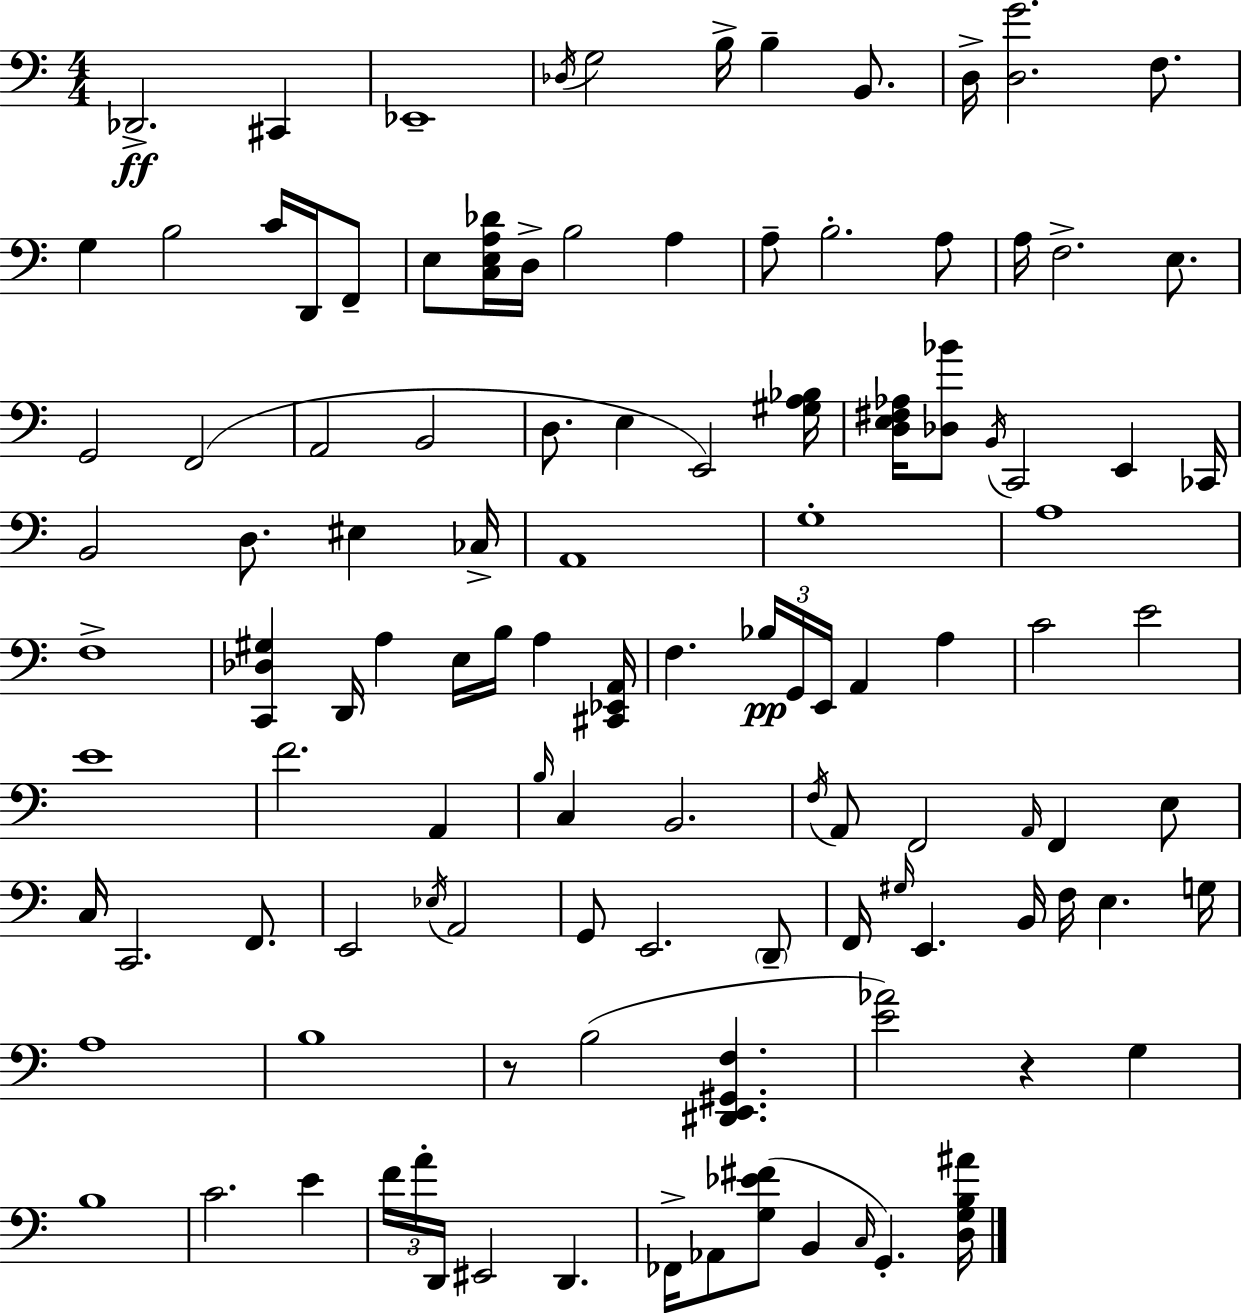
Db2/h. C#2/q Eb2/w {Db3/s} G3/h B3/s B3/q B2/e. D3/s [D3,G4]/h. F3/e. G3/q B3/h C4/s D2/s F2/e E3/e [C3,E3,A3,Db4]/s D3/s B3/h A3/q A3/e B3/h. A3/e A3/s F3/h. E3/e. G2/h F2/h A2/h B2/h D3/e. E3/q E2/h [G#3,A3,Bb3]/s [D3,E3,F#3,Ab3]/s [Db3,Bb4]/e {B2/s} C2/h E2/q Cb2/s B2/h D3/e. E#3/q Cb3/s A2/w G3/w A3/w F3/w [C2,Db3,G#3]/q D2/s A3/q E3/s B3/s A3/q [C#2,Eb2,A2]/s F3/q. 3(Bb3/s G2/s E2/s) A2/q A3/q C4/h E4/h E4/w F4/h. A2/q {B3/s} C3/q B2/h. {F3/s} A2/e F2/h {A2/s} F2/q E3/e C3/s C2/h. F2/e. E2/h {Eb3/s} A2/h G2/e E2/h. D2/e F2/s {G#3/s} E2/q. B2/s F3/s E3/q. G3/s A3/w B3/w R/e B3/h [D#2,E2,G#2,F3]/q. [E4,Ab4]/h R/q G3/q B3/w C4/h. E4/q 3(F4/s A4/s D2/s) E#2/h D2/q. Fb2/s Ab2/e [G3,Eb4,F#4]/e B2/q {C3/s} G2/q. [D3,G3,B3,A#4]/s